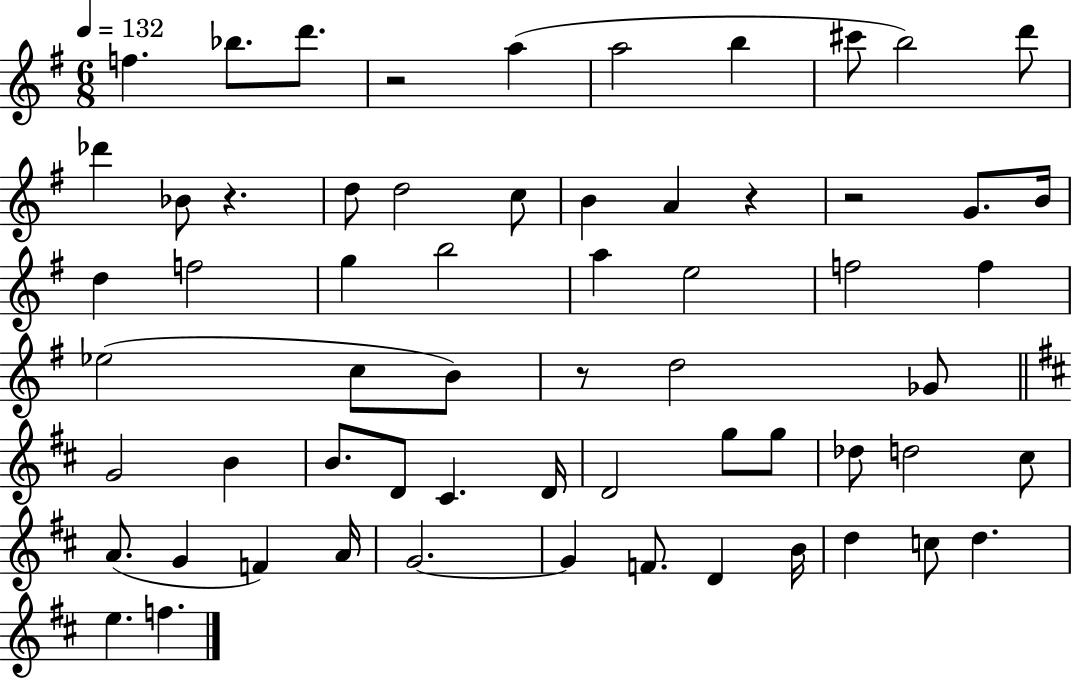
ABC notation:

X:1
T:
M:6/8
L:1/8
Q:1/4=132
K:G
=f3 _b3/2 d'3/2 | z4 (a2 | a4 b2 | ^c' b4) d' |
_d'2 _B z3 | d d4 c | B2 A2 z2 | z4 G3/2 B/2 |
d2 =f4 | g2 b4 | a2 e4 | =f4 =f2 |
(_e4 c B) | z d4 _G ||
K:Bm
G4 B2 | B3/2 D C3 D/2 | D4 g g | _d =d4 c |
(A3/2 G2 =F2) A/2 | G6- | G2 =F3/2 D2 B/2 | d2 =c d3 |
e3 =f3 |]